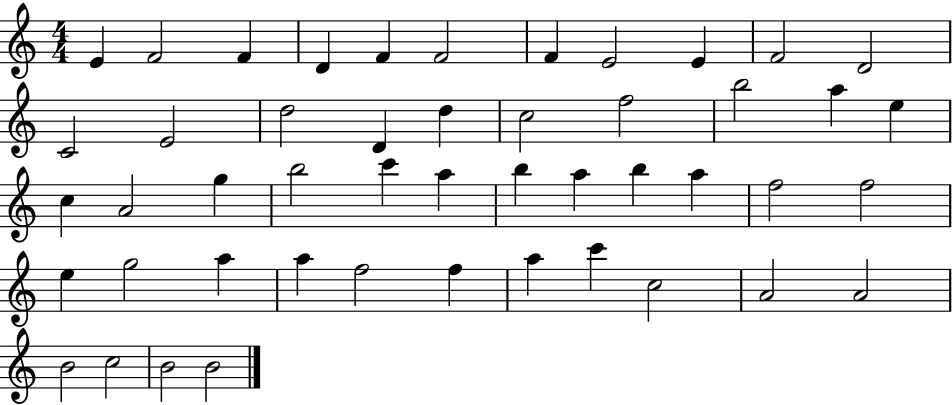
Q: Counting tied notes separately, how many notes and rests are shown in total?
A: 48